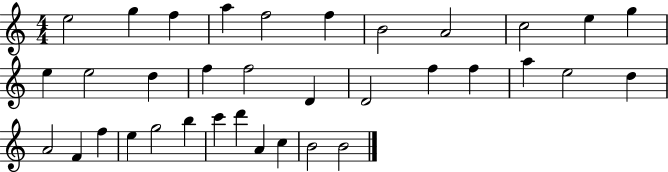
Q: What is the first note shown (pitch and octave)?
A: E5